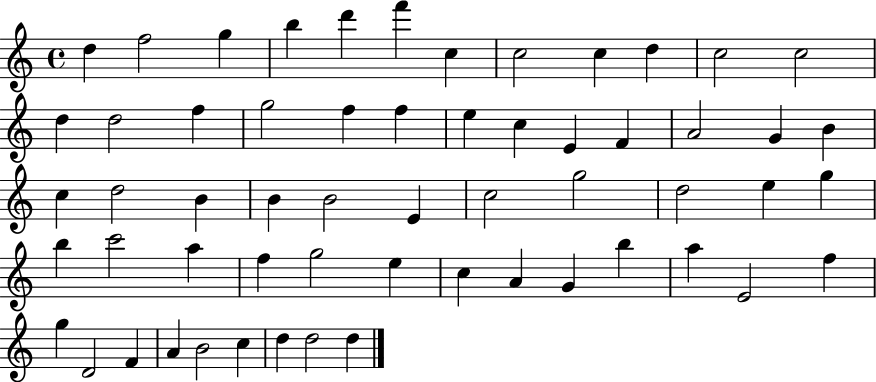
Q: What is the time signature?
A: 4/4